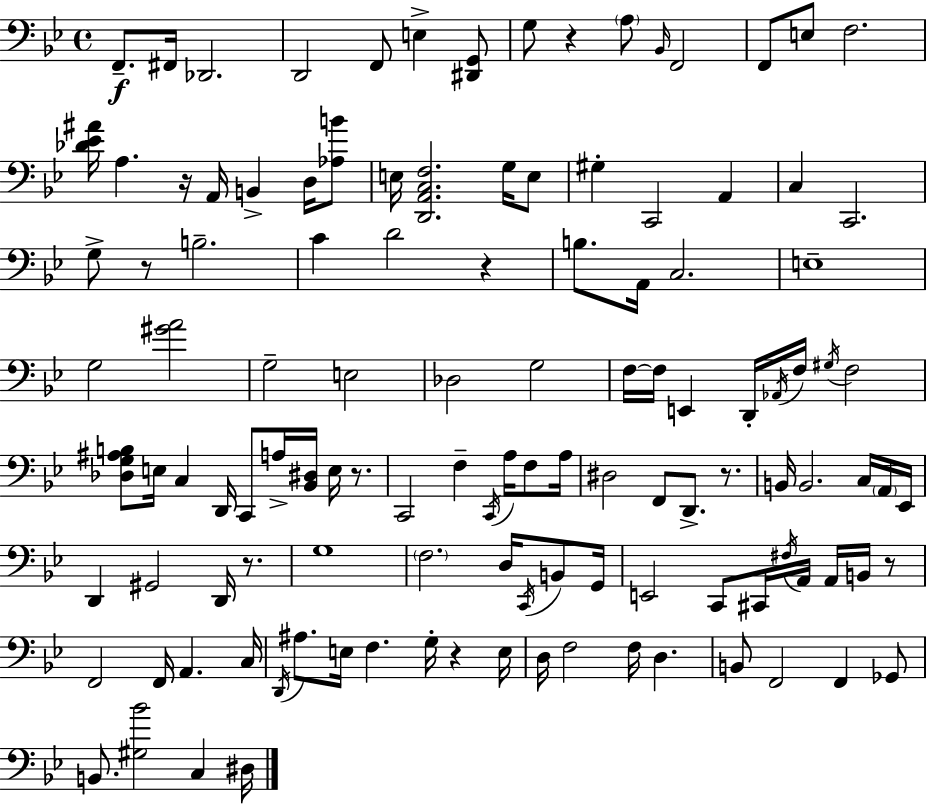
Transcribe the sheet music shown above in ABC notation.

X:1
T:
M:C
L:1/8
K:Gm clef=bass
!f!!tenuto!F,,3/2 ^F,,/2 _D,,6 | D,,4 F,, !accent!=E,2 [^D,,G,,] | G, z2 A, {B,,/2} F,,4 | F,, =E, F,6 |
[_DE^A]/2 =A,3 z/2 =A,,/2 !accent!=B,,2 =D,/2 [_A,=B] | =E,/2 [D,,A,,C,F,]6 G,/2 =E, | .^G,2 C,,4 A,,2 | C,2 C,,6 |
!accent!G, z !tenuto!=B,6 | C2 D4 z2 | =B,3/2 A,,/2 C,6 | !tenuto!=E,8 |
G,4 [^GA]4 | !tenuto!G,4 =E,4 | _D,4 G,4 | F,/2- F,/2 =E,,2 .D,,/2 {/_A,,/2} F,/2 {/^G,/2} F,4 |
[_D,G,^A,=B,] =E,/2 C,2 =D,,/2 C,, !accent!=A,/2 [_B,,^D,]/2 =E,/2 z3/2 | C,,4 !tenuto!F,2 {/C,,/2} A,/2 F, A,/2 | ^D,4 F,, !accent!=D,,3/2 z3/2 | =B,,/2 =B,,6 C,/2 A,,/2 E,,/2 |
D,,2 ^G,,4 D,,/2 z3/2 | G,8 | F,6 D,/2 {/C,,/2} =B,, G,,/2 | =E,,4 C,, ^C,,/2 {/^F,/2} A,,/2 A,,/2 =B,,/2 z |
F,,4 F,,/2 A,,3 C,/2 | {/D,,/2} ^A,3/2 =E,/2 F,3 .G,/2 z2 =E,/2 | D,/2 F,4 F,/2 D,3 | =B,, F,,4 F,,2 _G,, |
=B,,3/2 [^G,_B]4 C,2 ^D,/2 |]